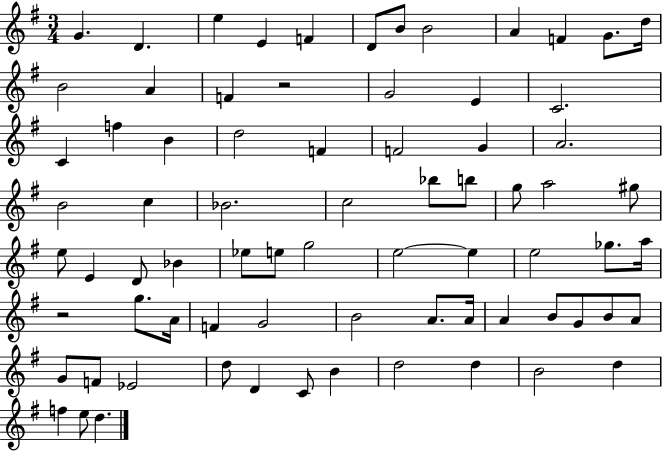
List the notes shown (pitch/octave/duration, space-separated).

G4/q. D4/q. E5/q E4/q F4/q D4/e B4/e B4/h A4/q F4/q G4/e. D5/s B4/h A4/q F4/q R/h G4/h E4/q C4/h. C4/q F5/q B4/q D5/h F4/q F4/h G4/q A4/h. B4/h C5/q Bb4/h. C5/h Bb5/e B5/e G5/e A5/h G#5/e E5/e E4/q D4/e Bb4/q Eb5/e E5/e G5/h E5/h E5/q E5/h Gb5/e. A5/s R/h G5/e. A4/s F4/q G4/h B4/h A4/e. A4/s A4/q B4/e G4/e B4/e A4/e G4/e F4/e Eb4/h D5/e D4/q C4/e B4/q D5/h D5/q B4/h D5/q F5/q E5/e D5/q.